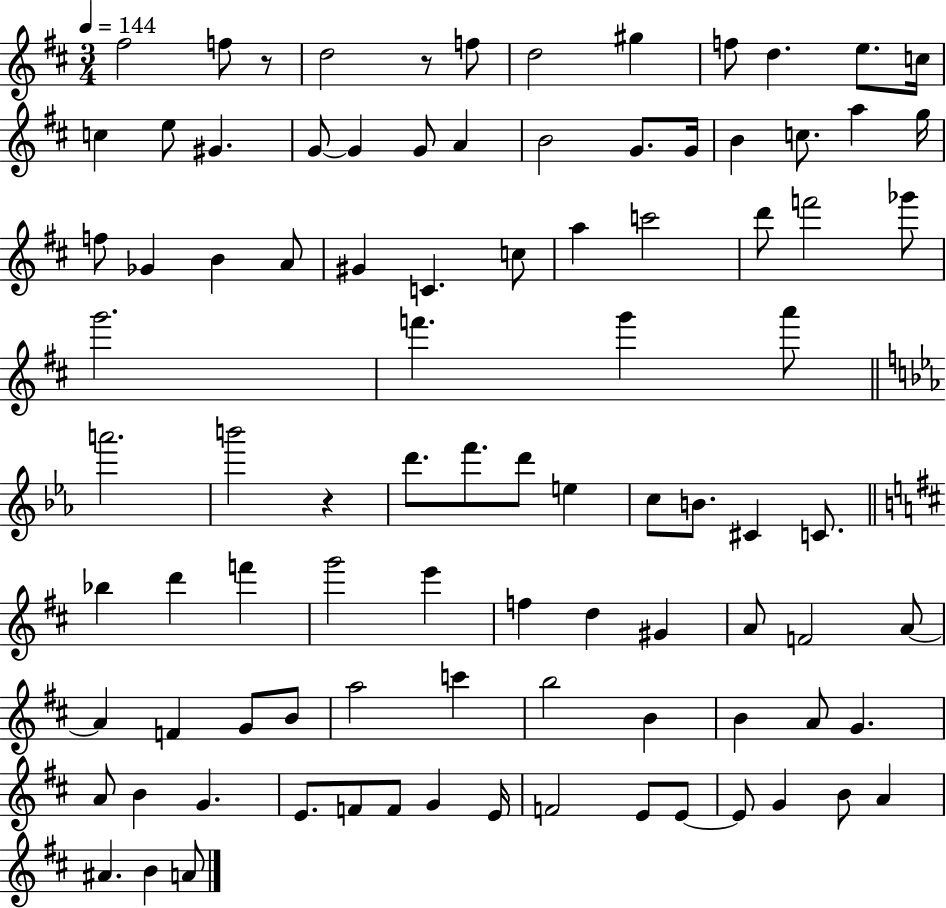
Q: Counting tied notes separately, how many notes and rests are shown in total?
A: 93